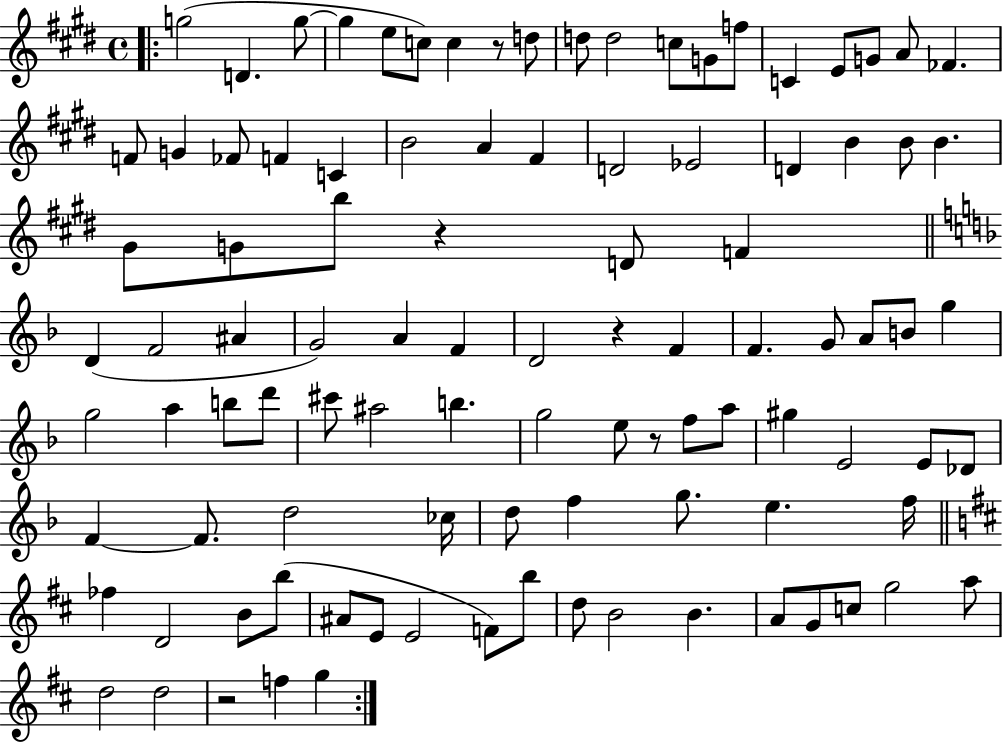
G5/h D4/q. G5/e G5/q E5/e C5/e C5/q R/e D5/e D5/e D5/h C5/e G4/e F5/e C4/q E4/e G4/e A4/e Fb4/q. F4/e G4/q Fb4/e F4/q C4/q B4/h A4/q F#4/q D4/h Eb4/h D4/q B4/q B4/e B4/q. G#4/e G4/e B5/e R/q D4/e F4/q D4/q F4/h A#4/q G4/h A4/q F4/q D4/h R/q F4/q F4/q. G4/e A4/e B4/e G5/q G5/h A5/q B5/e D6/e C#6/e A#5/h B5/q. G5/h E5/e R/e F5/e A5/e G#5/q E4/h E4/e Db4/e F4/q F4/e. D5/h Cb5/s D5/e F5/q G5/e. E5/q. F5/s Fb5/q D4/h B4/e B5/e A#4/e E4/e E4/h F4/e B5/e D5/e B4/h B4/q. A4/e G4/e C5/e G5/h A5/e D5/h D5/h R/h F5/q G5/q